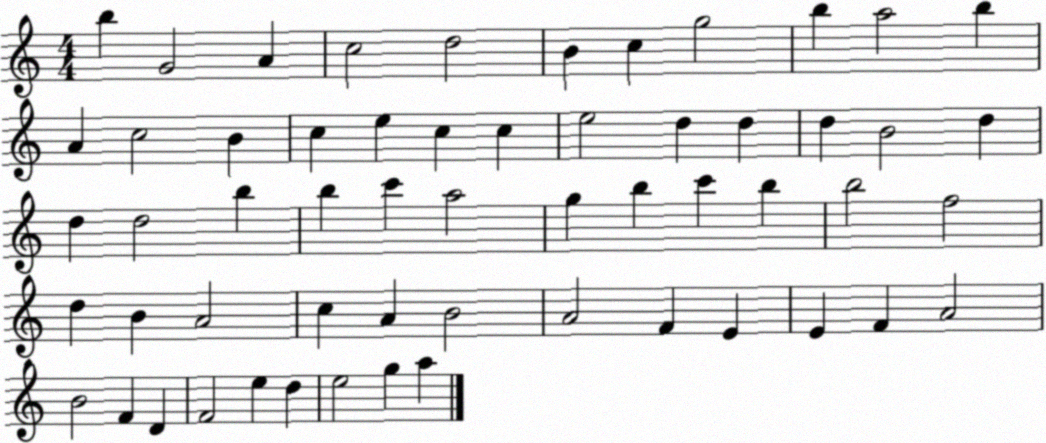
X:1
T:
M:4/4
L:1/8
K:C
b2 G4 A2 | c4 d4 | B2 c2 g4 | b2 a4 b2 |
A2 c4 B2 | c2 e2 c2 c2 | e4 d2 d2 | d2 B4 d2 |
d2 d4 b2 | b2 c'2 a4 | g2 b2 c'2 b2 | b4 f4 |
d2 B2 A4 | c2 A2 B4 | A4 F2 E2 | E2 F2 A4 |
B4 F2 D2 | F4 e2 d2 | e4 g2 a2 |]